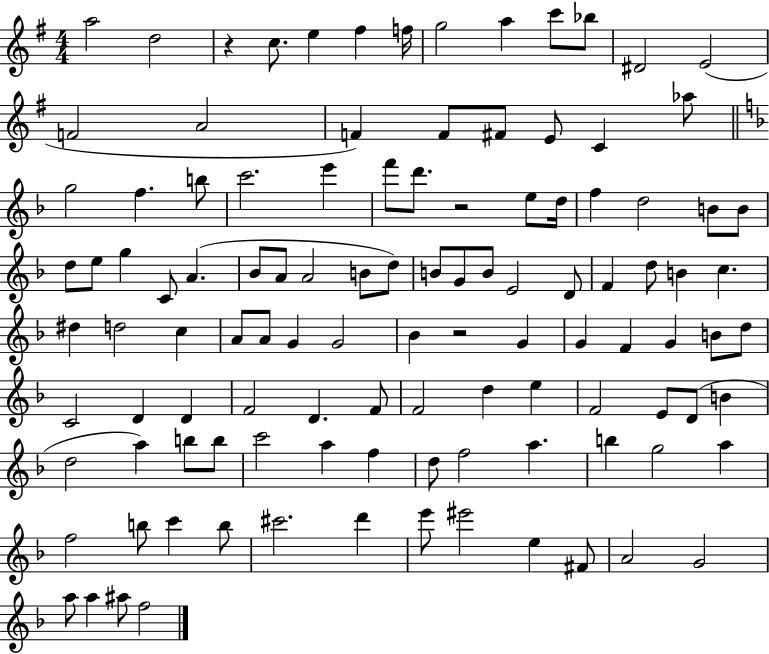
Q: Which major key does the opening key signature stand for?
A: G major